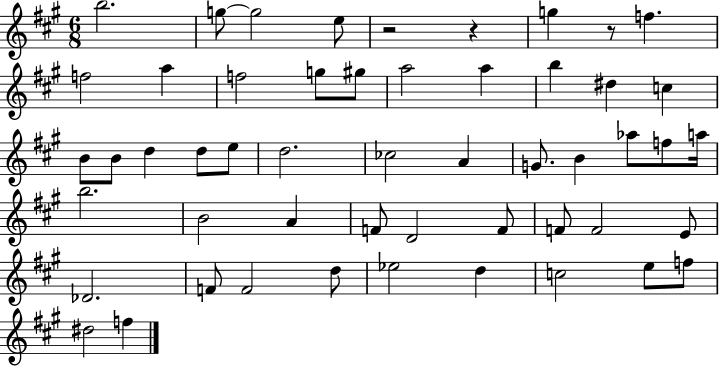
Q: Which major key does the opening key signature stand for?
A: A major